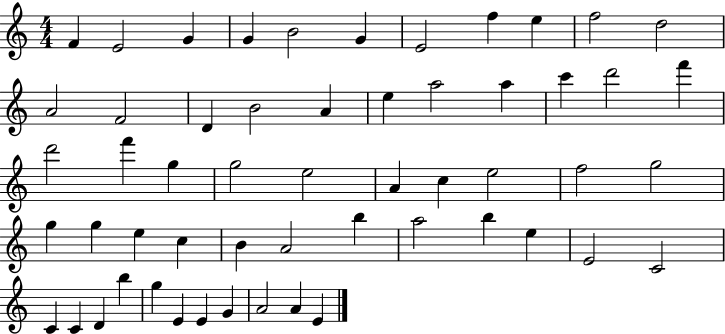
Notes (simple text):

F4/q E4/h G4/q G4/q B4/h G4/q E4/h F5/q E5/q F5/h D5/h A4/h F4/h D4/q B4/h A4/q E5/q A5/h A5/q C6/q D6/h F6/q D6/h F6/q G5/q G5/h E5/h A4/q C5/q E5/h F5/h G5/h G5/q G5/q E5/q C5/q B4/q A4/h B5/q A5/h B5/q E5/q E4/h C4/h C4/q C4/q D4/q B5/q G5/q E4/q E4/q G4/q A4/h A4/q E4/q